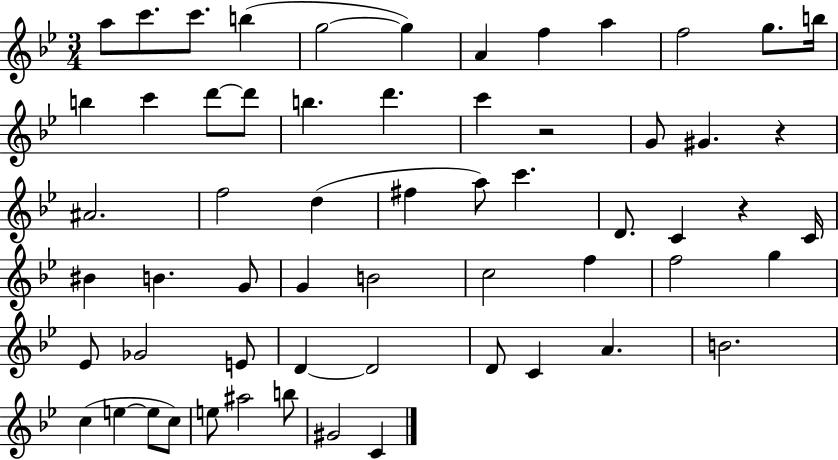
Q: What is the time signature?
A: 3/4